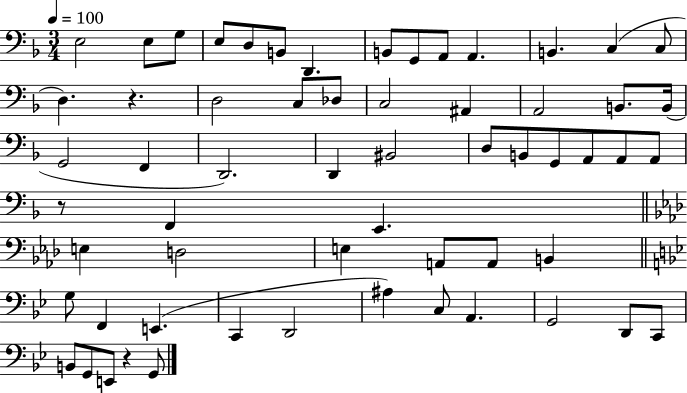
E3/h E3/e G3/e E3/e D3/e B2/e D2/q. B2/e G2/e A2/e A2/q. B2/q. C3/q C3/e D3/q. R/q. D3/h C3/e Db3/e C3/h A#2/q A2/h B2/e. B2/s G2/h F2/q D2/h. D2/q B#2/h D3/e B2/e G2/e A2/e A2/e A2/e R/e F2/q E2/q. E3/q D3/h E3/q A2/e A2/e B2/q G3/e F2/q E2/q. C2/q D2/h A#3/q C3/e A2/q. G2/h D2/e C2/e B2/e G2/e E2/e R/q G2/e